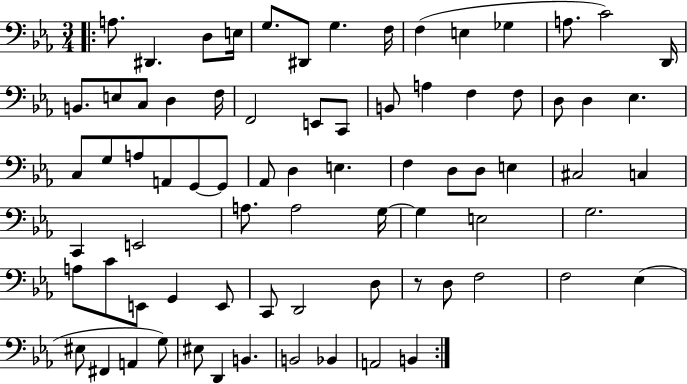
{
  \clef bass
  \numericTimeSignature
  \time 3/4
  \key ees \major
  \repeat volta 2 { \bar ".|:" a8. dis,4. d8 e16 | g8. dis,8 g4. f16 | f4( e4 ges4 | a8. c'2) d,16 | \break b,8. e8 c8 d4 f16 | f,2 e,8 c,8 | b,8 a4 f4 f8 | d8 d4 ees4. | \break c8 g8 a8 a,8 g,8~ g,8 | aes,8 d4 e4. | f4 d8 d8 e4 | cis2 c4 | \break c,4 e,2 | a8. a2 g16~ | g4 e2 | g2. | \break a8 c'8 e,8 g,4 e,8 | c,8 d,2 d8 | r8 d8 f2 | f2 ees4( | \break eis8 fis,4 a,4 g8) | eis8 d,4 b,4. | b,2 bes,4 | a,2 b,4 | \break }
}